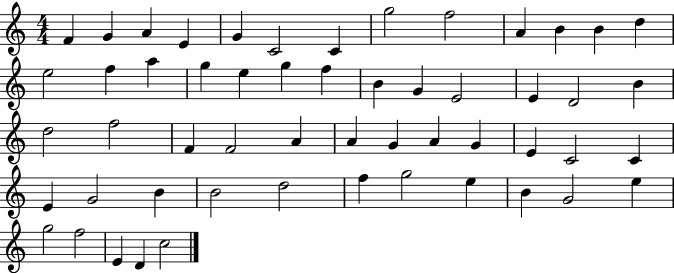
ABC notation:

X:1
T:
M:4/4
L:1/8
K:C
F2 G2 A2 E2 | G2 C4 C2 | g4 f4 | A2 B2 B2 d2 |
e4 f2 a2 | g2 e2 g2 f2 | B2 G2 E4 | E2 D4 B2 |
d4 f4 | F2 F4 A2 | A2 G2 A2 G2 | E2 C4 C2 |
E2 G4 B2 | B4 d4 | f2 g4 e2 | B2 G4 e2 |
g4 f4 | E2 D2 c4 |]